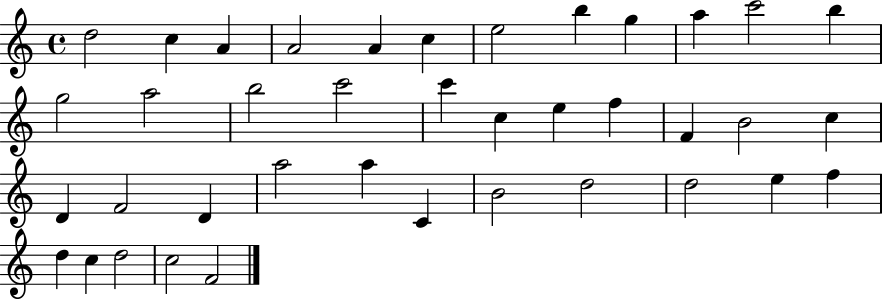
D5/h C5/q A4/q A4/h A4/q C5/q E5/h B5/q G5/q A5/q C6/h B5/q G5/h A5/h B5/h C6/h C6/q C5/q E5/q F5/q F4/q B4/h C5/q D4/q F4/h D4/q A5/h A5/q C4/q B4/h D5/h D5/h E5/q F5/q D5/q C5/q D5/h C5/h F4/h